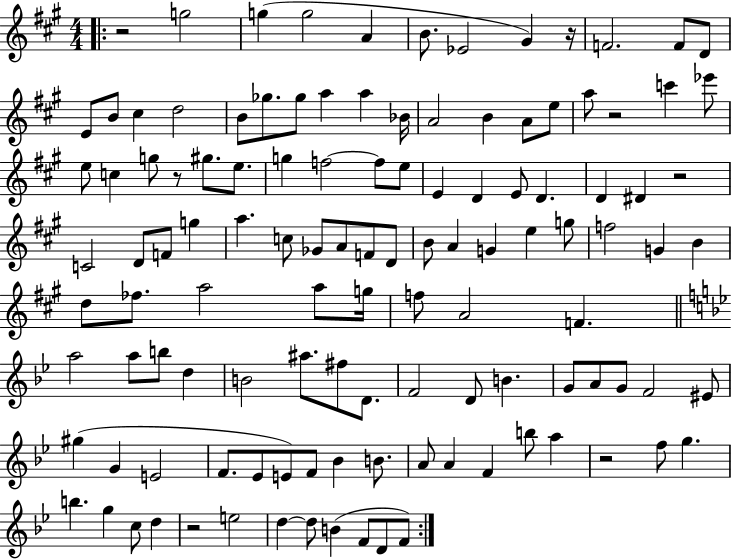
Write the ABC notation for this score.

X:1
T:
M:4/4
L:1/8
K:A
|: z4 =g4 | (=g2 =g4 A2 | B3/2 _E4 G2) z/2 | =F6 =F D |
E B c2 d4 | B _g3/2 _g a2 a2 _B/2 | A4 B2 A e | a z4 =c'2 _e' |
e =c2 =g z ^g3/2 e3/2 | =g2 =f4- =f e | E2 D2 E D3 | D2 ^D2 z4 |
=C4 D =F =g2 | a3 =c _G A =F D | B A2 =G2 e2 =g | =f4 =G2 B2 |
d _f3/2 a4 a =g/2 | =f A4 =F3 ||
K:Bb
a4 a =b d2 | =B4 ^a3/2 ^f D3/2 | F4 D =B3 | G A G F4 ^E |
(^g2 =G2 =E4 | F3/2 E =E) F B2 =B3/2 | A A2 F2 =b a2 | z4 f g3 |
=b3 g2 c d2 | z4 =e4 | d2- d (=B2 F D F) :|